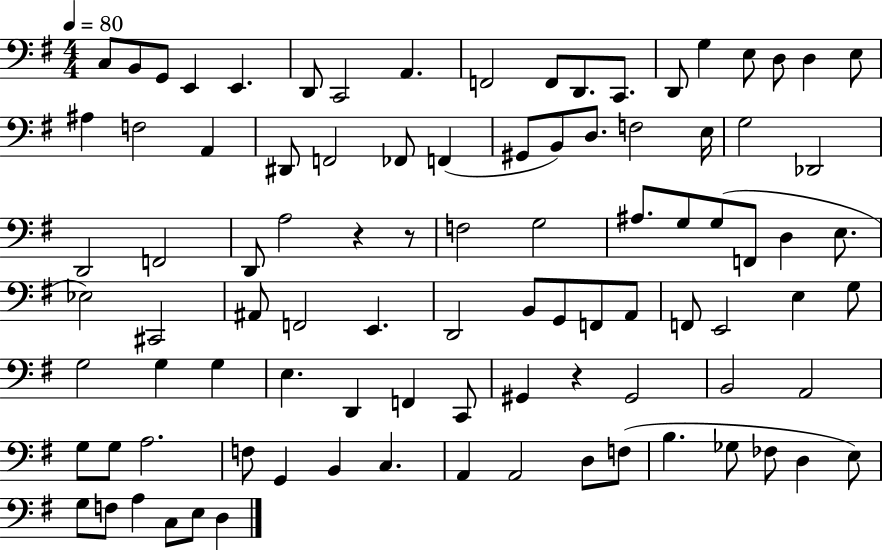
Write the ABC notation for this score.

X:1
T:
M:4/4
L:1/8
Q:1/4=80
K:G clef=bass
C, B,, G,, E,,2 E,,3 | D,, C,,4 A,,3 | =F,,4 =F,, D,,3/2 C,,3/2 | D,, G,2 E, D, D,2 E, |
^A,2 =F,4 =A,,2 | ^D,, =F,,4 _F,, (=F,,2 | ^G,, B,,) D,3/2 =F,4 E,/2 | G,4 _D,,4 |
D,,4 =F,,4 | D,, A,4 z2 z | =F,4 G,4 | ^A,3/2 G, (G, =F,, D,2 E,3/2 |
_E,4) ^C,,4 | ^A,, =F,,4 E,,3 | D,,4 B,, G,, =F,, A,, | =F,, E,,4 E,2 G, |
G,4 G,2 G,2 | E,3 D,,2 =F,,2 C,, | ^G,,2 z2 ^G,,4 | B,,4 A,,4 |
G, G, A,6 | =F, G,,2 B,,2 C,3 | A,,2 A,,4 D, (=F, | B,3 _G, _F, D,2 E,) |
G, =F, A,2 C, E, D,2 |]